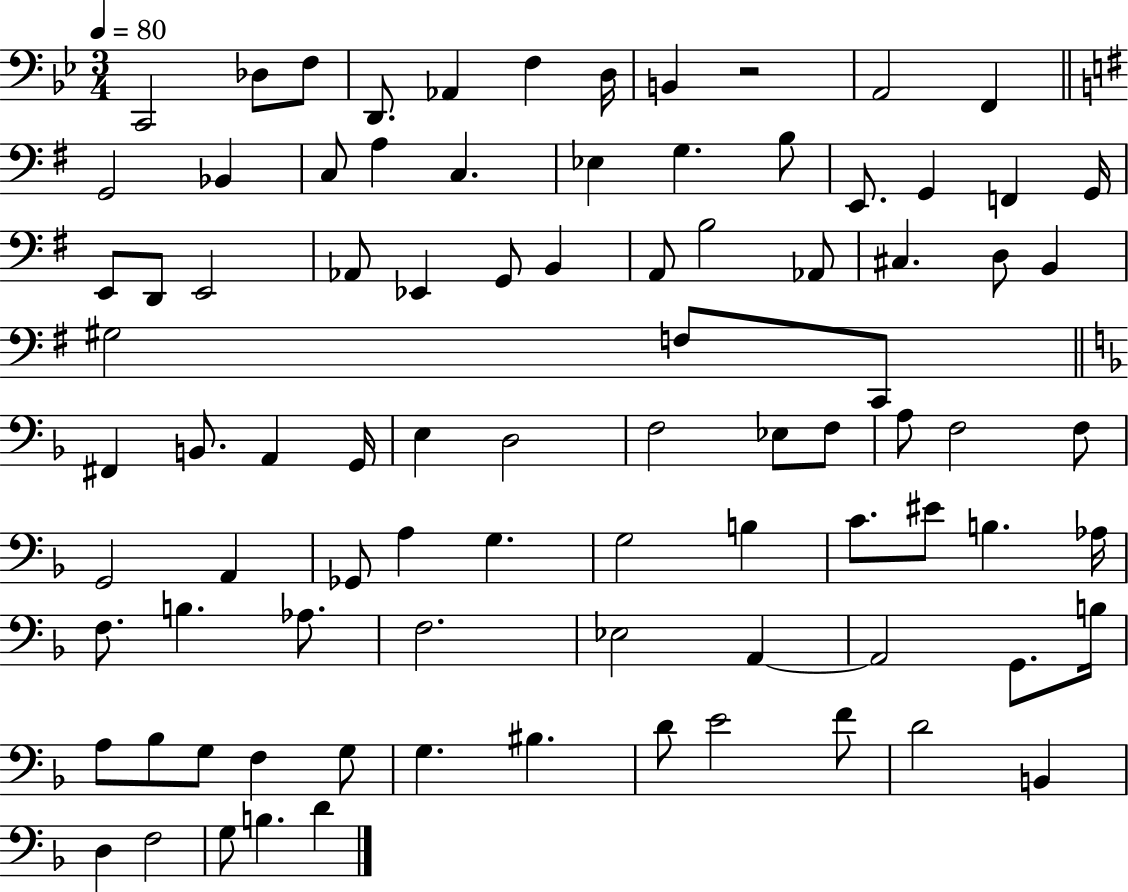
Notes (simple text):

C2/h Db3/e F3/e D2/e. Ab2/q F3/q D3/s B2/q R/h A2/h F2/q G2/h Bb2/q C3/e A3/q C3/q. Eb3/q G3/q. B3/e E2/e. G2/q F2/q G2/s E2/e D2/e E2/h Ab2/e Eb2/q G2/e B2/q A2/e B3/h Ab2/e C#3/q. D3/e B2/q G#3/h F3/e C2/e F#2/q B2/e. A2/q G2/s E3/q D3/h F3/h Eb3/e F3/e A3/e F3/h F3/e G2/h A2/q Gb2/e A3/q G3/q. G3/h B3/q C4/e. E#4/e B3/q. Ab3/s F3/e. B3/q. Ab3/e. F3/h. Eb3/h A2/q A2/h G2/e. B3/s A3/e Bb3/e G3/e F3/q G3/e G3/q. B#3/q. D4/e E4/h F4/e D4/h B2/q D3/q F3/h G3/e B3/q. D4/q